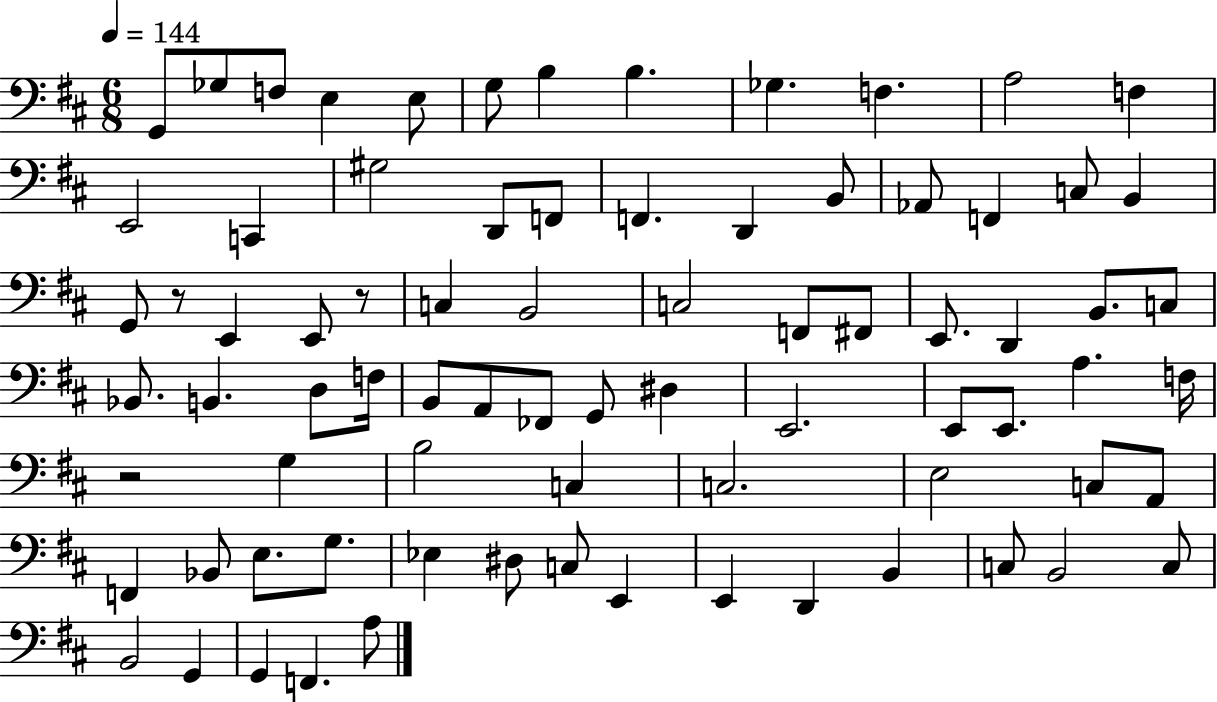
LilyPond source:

{
  \clef bass
  \numericTimeSignature
  \time 6/8
  \key d \major
  \tempo 4 = 144
  g,8 ges8 f8 e4 e8 | g8 b4 b4. | ges4. f4. | a2 f4 | \break e,2 c,4 | gis2 d,8 f,8 | f,4. d,4 b,8 | aes,8 f,4 c8 b,4 | \break g,8 r8 e,4 e,8 r8 | c4 b,2 | c2 f,8 fis,8 | e,8. d,4 b,8. c8 | \break bes,8. b,4. d8 f16 | b,8 a,8 fes,8 g,8 dis4 | e,2. | e,8 e,8. a4. f16 | \break r2 g4 | b2 c4 | c2. | e2 c8 a,8 | \break f,4 bes,8 e8. g8. | ees4 dis8 c8 e,4 | e,4 d,4 b,4 | c8 b,2 c8 | \break b,2 g,4 | g,4 f,4. a8 | \bar "|."
}